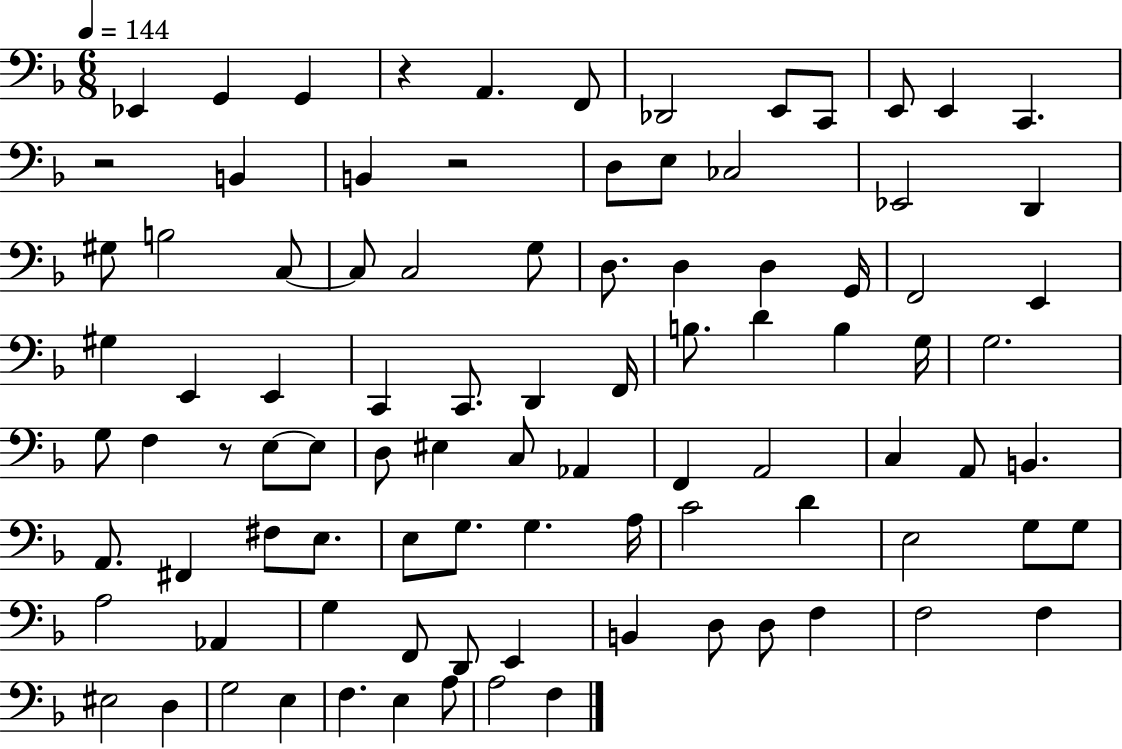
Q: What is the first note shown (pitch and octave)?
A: Eb2